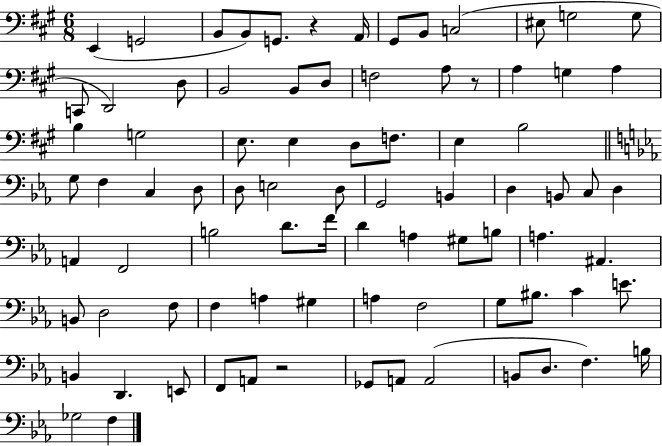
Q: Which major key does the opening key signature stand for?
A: A major